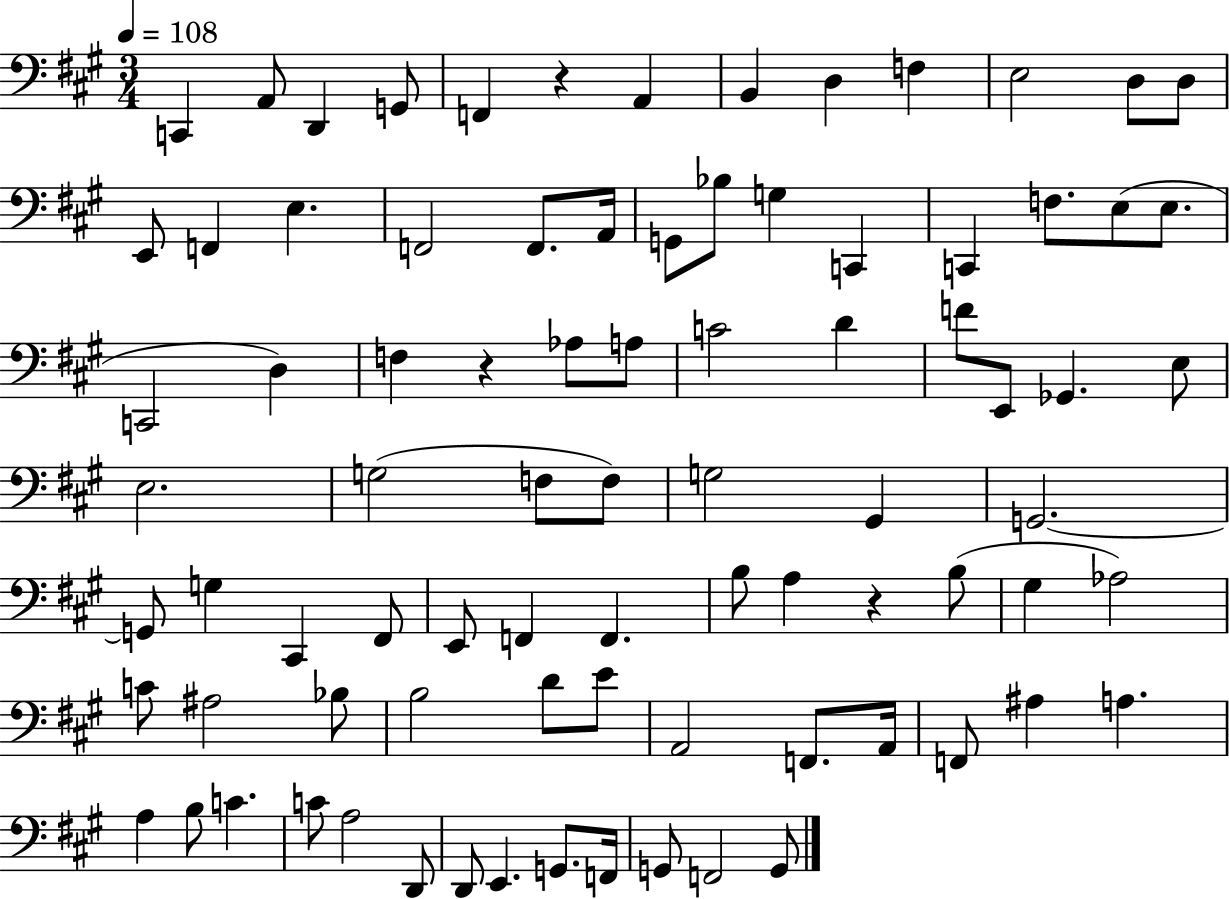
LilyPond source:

{
  \clef bass
  \numericTimeSignature
  \time 3/4
  \key a \major
  \tempo 4 = 108
  c,4 a,8 d,4 g,8 | f,4 r4 a,4 | b,4 d4 f4 | e2 d8 d8 | \break e,8 f,4 e4. | f,2 f,8. a,16 | g,8 bes8 g4 c,4 | c,4 f8. e8( e8. | \break c,2 d4) | f4 r4 aes8 a8 | c'2 d'4 | f'8 e,8 ges,4. e8 | \break e2. | g2( f8 f8) | g2 gis,4 | g,2.~ | \break g,8 g4 cis,4 fis,8 | e,8 f,4 f,4. | b8 a4 r4 b8( | gis4 aes2) | \break c'8 ais2 bes8 | b2 d'8 e'8 | a,2 f,8. a,16 | f,8 ais4 a4. | \break a4 b8 c'4. | c'8 a2 d,8 | d,8 e,4. g,8. f,16 | g,8 f,2 g,8 | \break \bar "|."
}